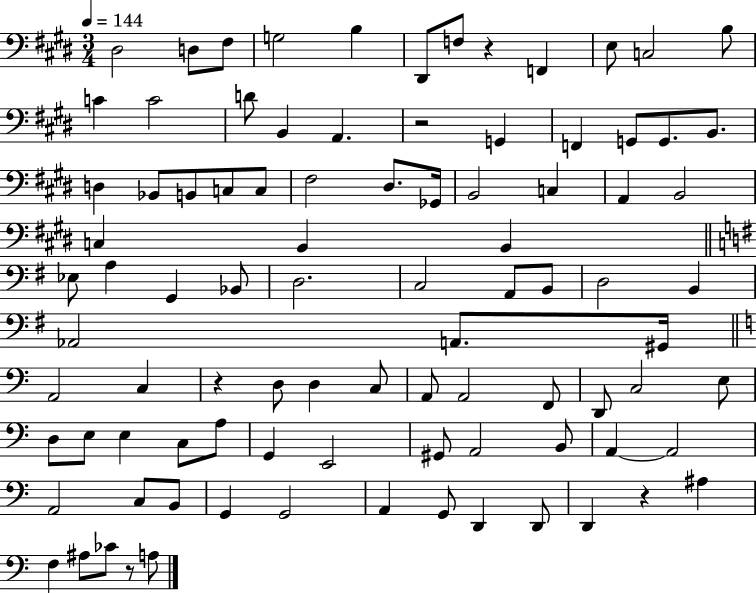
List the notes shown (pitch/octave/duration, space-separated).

D#3/h D3/e F#3/e G3/h B3/q D#2/e F3/e R/q F2/q E3/e C3/h B3/e C4/q C4/h D4/e B2/q A2/q. R/h G2/q F2/q G2/e G2/e. B2/e. D3/q Bb2/e B2/e C3/e C3/e F#3/h D#3/e. Gb2/s B2/h C3/q A2/q B2/h C3/q B2/q B2/q Eb3/e A3/q G2/q Bb2/e D3/h. C3/h A2/e B2/e D3/h B2/q Ab2/h A2/e. G#2/s A2/h C3/q R/q D3/e D3/q C3/e A2/e A2/h F2/e D2/e C3/h E3/e D3/e E3/e E3/q C3/e A3/e G2/q E2/h G#2/e A2/h B2/e A2/q A2/h A2/h C3/e B2/e G2/q G2/h A2/q G2/e D2/q D2/e D2/q R/q A#3/q F3/q A#3/e Cb4/e R/e A3/e